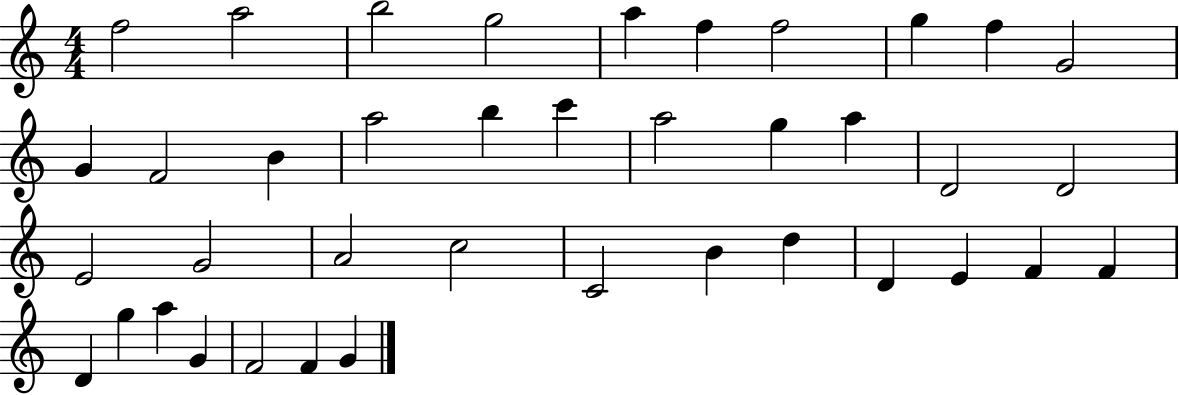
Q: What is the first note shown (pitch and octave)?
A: F5